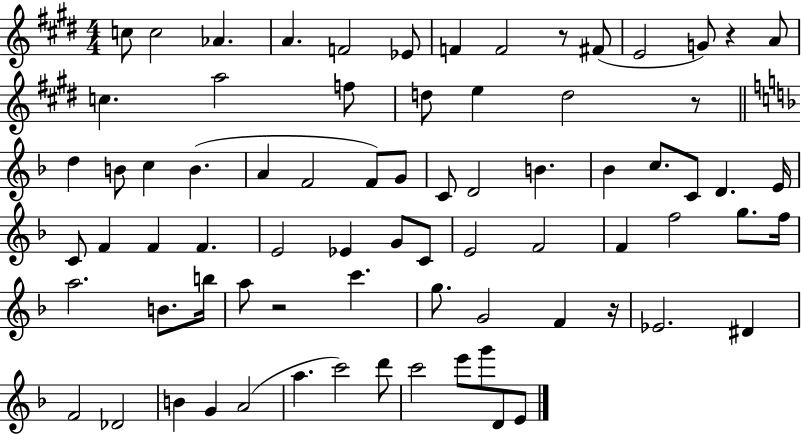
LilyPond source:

{
  \clef treble
  \numericTimeSignature
  \time 4/4
  \key e \major
  c''8 c''2 aes'4. | a'4. f'2 ees'8 | f'4 f'2 r8 fis'8( | e'2 g'8) r4 a'8 | \break c''4. a''2 f''8 | d''8 e''4 d''2 r8 | \bar "||" \break \key d \minor d''4 b'8 c''4 b'4.( | a'4 f'2 f'8) g'8 | c'8 d'2 b'4. | bes'4 c''8. c'8 d'4. e'16 | \break c'8 f'4 f'4 f'4. | e'2 ees'4 g'8 c'8 | e'2 f'2 | f'4 f''2 g''8. f''16 | \break a''2. b'8. b''16 | a''8 r2 c'''4. | g''8. g'2 f'4 r16 | ees'2. dis'4 | \break f'2 des'2 | b'4 g'4 a'2( | a''4. c'''2) d'''8 | c'''2 e'''8 g'''8 d'8 e'8 | \break \bar "|."
}